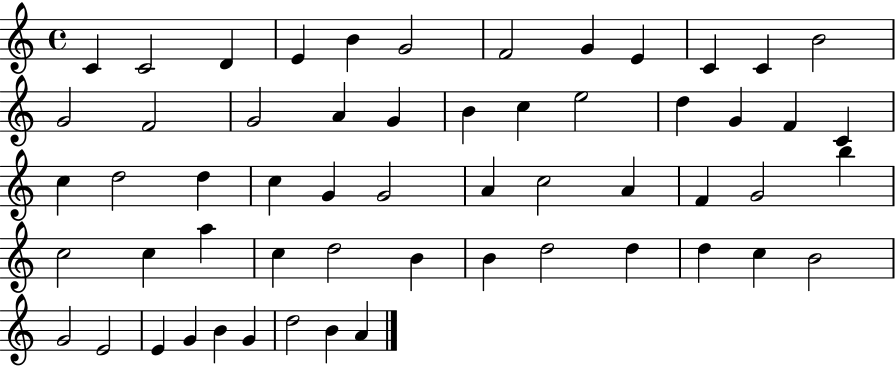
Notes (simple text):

C4/q C4/h D4/q E4/q B4/q G4/h F4/h G4/q E4/q C4/q C4/q B4/h G4/h F4/h G4/h A4/q G4/q B4/q C5/q E5/h D5/q G4/q F4/q C4/q C5/q D5/h D5/q C5/q G4/q G4/h A4/q C5/h A4/q F4/q G4/h B5/q C5/h C5/q A5/q C5/q D5/h B4/q B4/q D5/h D5/q D5/q C5/q B4/h G4/h E4/h E4/q G4/q B4/q G4/q D5/h B4/q A4/q